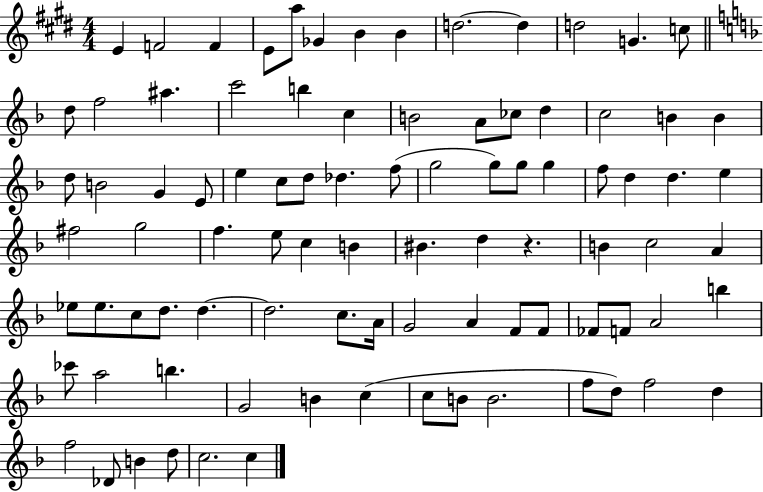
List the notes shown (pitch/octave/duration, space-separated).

E4/q F4/h F4/q E4/e A5/e Gb4/q B4/q B4/q D5/h. D5/q D5/h G4/q. C5/e D5/e F5/h A#5/q. C6/h B5/q C5/q B4/h A4/e Cb5/e D5/q C5/h B4/q B4/q D5/e B4/h G4/q E4/e E5/q C5/e D5/e Db5/q. F5/e G5/h G5/e G5/e G5/q F5/e D5/q D5/q. E5/q F#5/h G5/h F5/q. E5/e C5/q B4/q B#4/q. D5/q R/q. B4/q C5/h A4/q Eb5/e Eb5/e. C5/e D5/e. D5/q. D5/h. C5/e. A4/s G4/h A4/q F4/e F4/e Fb4/e F4/e A4/h B5/q Cb6/e A5/h B5/q. G4/h B4/q C5/q C5/e B4/e B4/h. F5/e D5/e F5/h D5/q F5/h Db4/e B4/q D5/e C5/h. C5/q